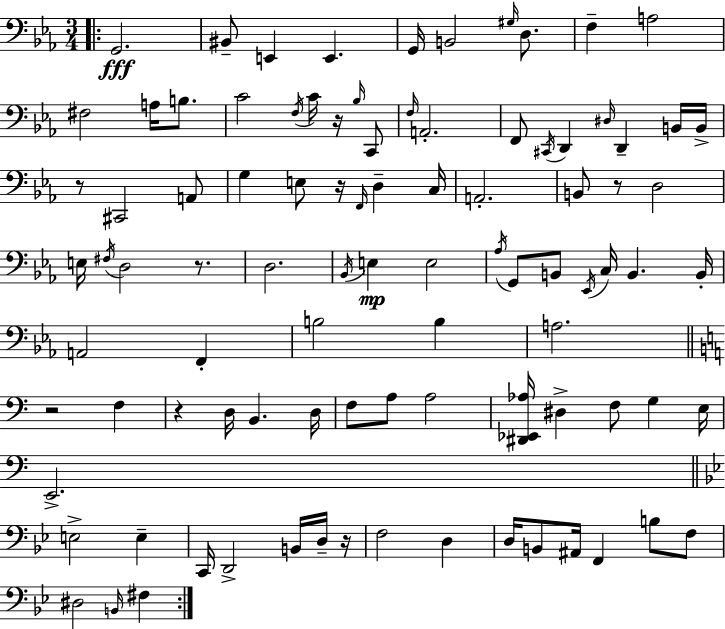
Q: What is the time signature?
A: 3/4